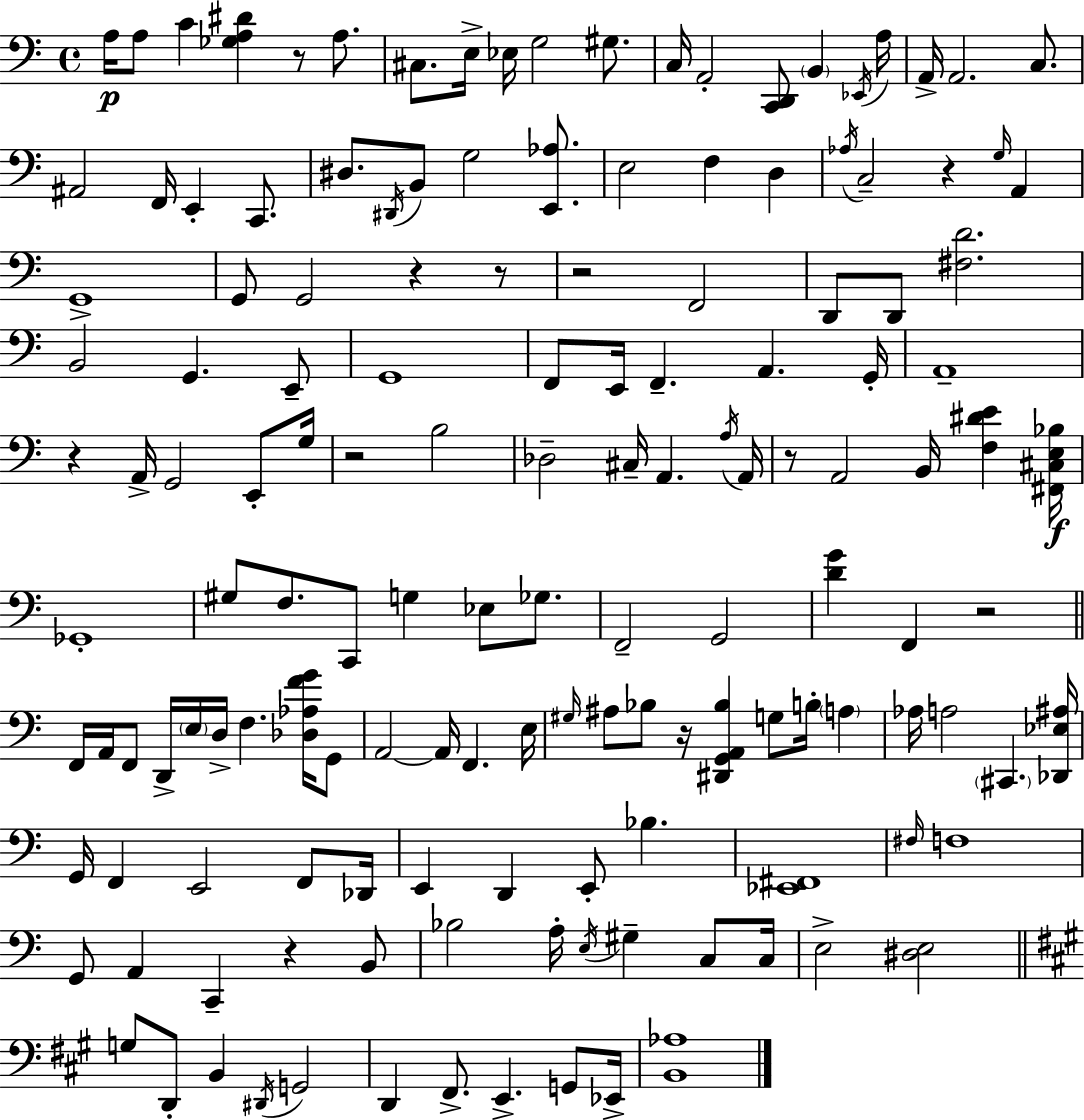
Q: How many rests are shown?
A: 11